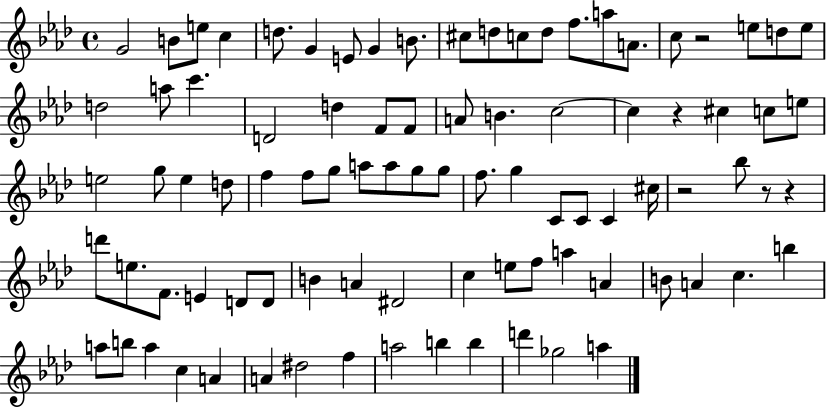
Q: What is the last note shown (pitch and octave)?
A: A5